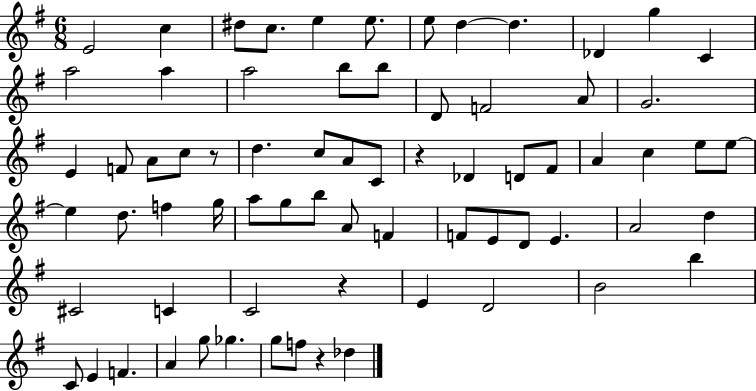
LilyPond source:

{
  \clef treble
  \numericTimeSignature
  \time 6/8
  \key g \major
  e'2 c''4 | dis''8 c''8. e''4 e''8. | e''8 d''4~ d''4. | des'4 g''4 c'4 | \break a''2 a''4 | a''2 b''8 b''8 | d'8 f'2 a'8 | g'2. | \break e'4 f'8 a'8 c''8 r8 | d''4. c''8 a'8 c'8 | r4 des'4 d'8 fis'8 | a'4 c''4 e''8 e''8~ | \break e''4 d''8. f''4 g''16 | a''8 g''8 b''8 a'8 f'4 | f'8 e'8 d'8 e'4. | a'2 d''4 | \break cis'2 c'4 | c'2 r4 | e'4 d'2 | b'2 b''4 | \break c'8 e'4 f'4. | a'4 g''8 ges''4. | g''8 f''8 r4 des''4 | \bar "|."
}